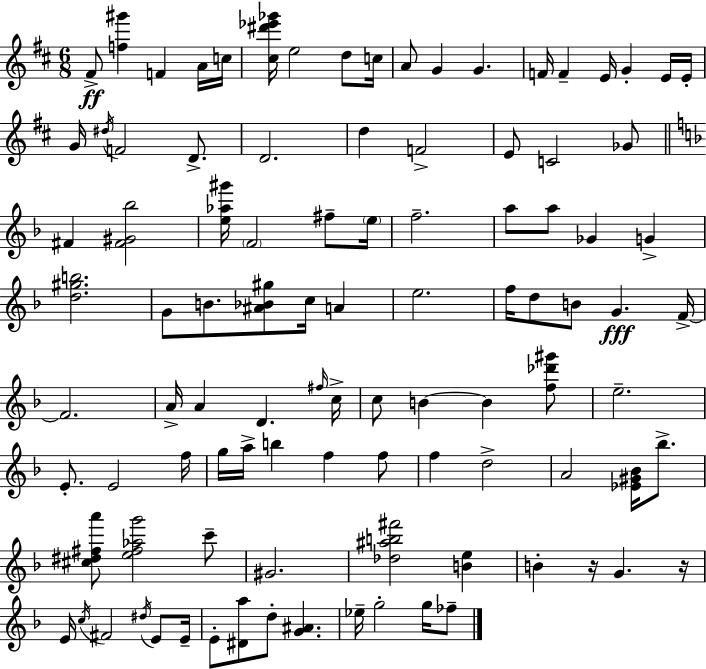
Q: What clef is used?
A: treble